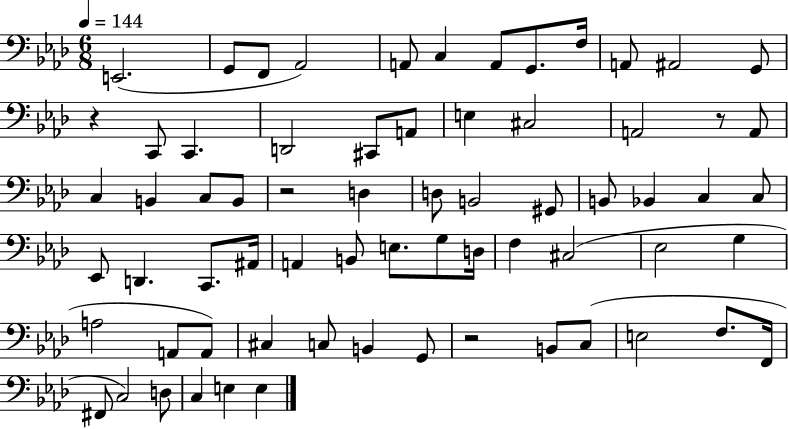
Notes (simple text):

E2/h. G2/e F2/e Ab2/h A2/e C3/q A2/e G2/e. F3/s A2/e A#2/h G2/e R/q C2/e C2/q. D2/h C#2/e A2/e E3/q C#3/h A2/h R/e A2/e C3/q B2/q C3/e B2/e R/h D3/q D3/e B2/h G#2/e B2/e Bb2/q C3/q C3/e Eb2/e D2/q. C2/e. A#2/s A2/q B2/e E3/e. G3/e D3/s F3/q C#3/h Eb3/h G3/q A3/h A2/e A2/e C#3/q C3/e B2/q G2/e R/h B2/e C3/e E3/h F3/e. F2/s F#2/e C3/h D3/e C3/q E3/q E3/q